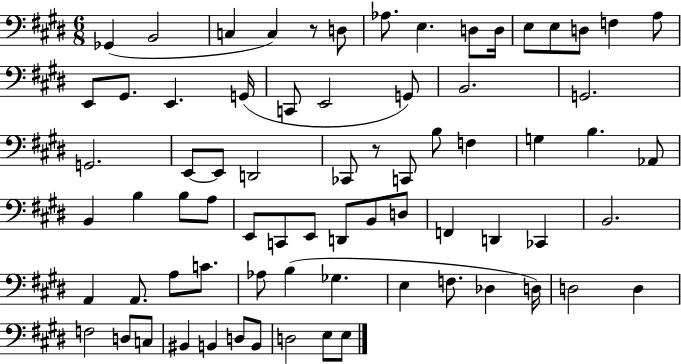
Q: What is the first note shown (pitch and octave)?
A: Gb2